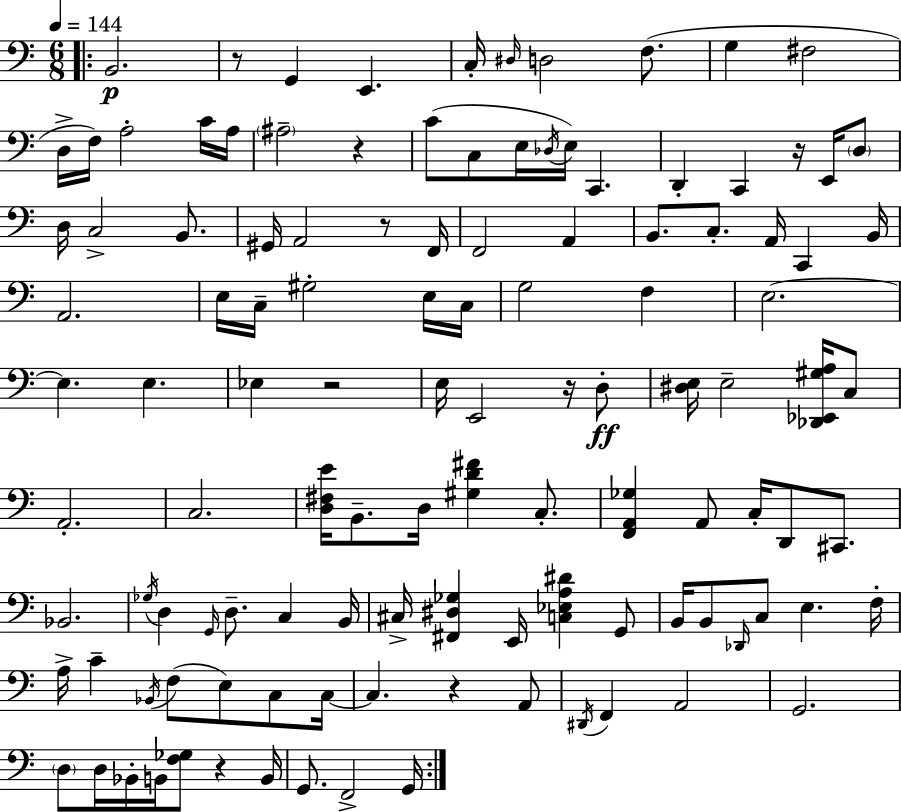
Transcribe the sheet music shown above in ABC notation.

X:1
T:
M:6/8
L:1/8
Q:1/4=144
K:Am clef=bass
|: !p!B,,6 | z G,,2 E,,3 | .C,/2 {^D,/2} =D,4 (F,3/2 | G,2 ^F,4 |
!accent!D,/2 F,/2) .A,4 C/2 A,/2 | !tenuto!^A,4 z2 | (C C, E,/2 {/_D,/2} E,/2) C,,3 | .D,,2 C,,2 z/2 E,,/2 D, |
D,/2 !accent!C,4 B,,3/2 | ^G,,/2 A,,4 z F,,/2 | F,,4 A,,2 | B,,3/2 .C,3/2 A,,/2 C,,2 B,,/2 |
A,,6 | E,/2 !tenuto!C,/2 .^G,4 E,/2 C,/2 | G,4 F,2 | E,6- |
E,3 E,3 | _E,2 z4 | E,/2 E,,4 z/2 !ff!.D, | [^D,E,]/2 !tenuto!E,4 [_D,,_E,,^G,A,]/2 C, |
.A,,6 | C,6 | [D,^F,E]/2 !tenuto!B,,3/2 D,/2 [^G,D^F]2 .C,3/2 | [F,,A,,_G,]2 A,, .C,/2 D,, ^C,,3/2 |
_B,,6 | {/_G,/2} D,2 {=G,,/2} !tenuto!D,3/2 C,2 B,,/2 | !accent!^C,/2 [^F,,^D,_G,]2 E,,/2 [=C,_E,A,^D]2 =G,, | B,,/2 B,, {_D,,/2} C, E,3 .F,/2 |
!accent!A,/2 !tenuto!C2 {/_B,,/2} (F, E,) C, C,/2- | C,3 z2 A,, | {/^D,,/2} F,,2 A,,4 | G,,6 |
D, D,/2 ._B,,/2 =B,,/2 [F,_G,] z2 =B,,/2 | G,,3/2 !accent!F,,4 G,,/2 :|